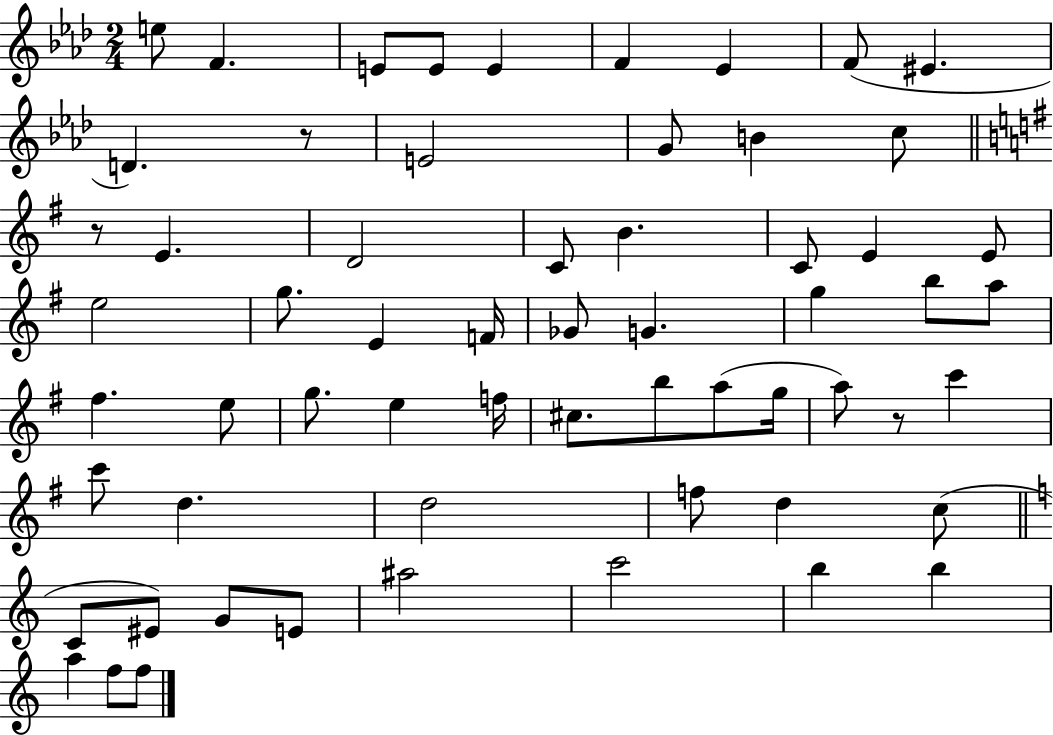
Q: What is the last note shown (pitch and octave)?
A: F5